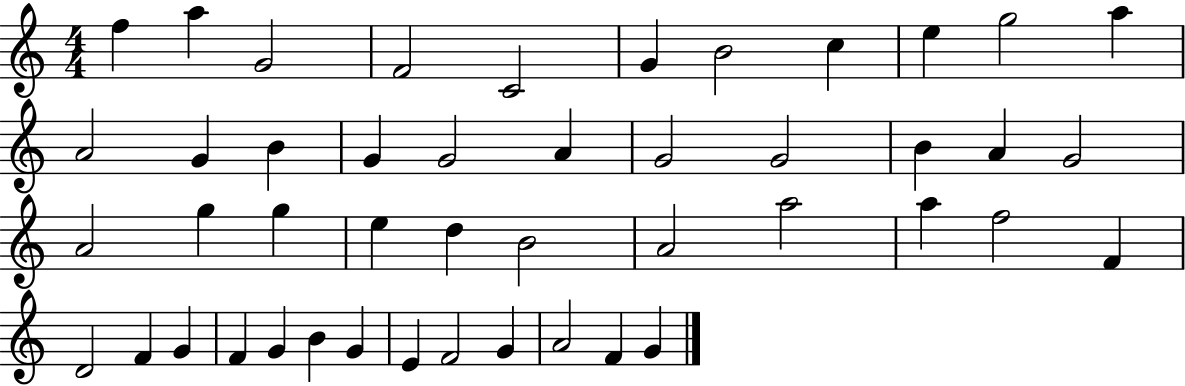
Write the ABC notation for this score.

X:1
T:
M:4/4
L:1/8
K:C
f2 a2 G4 | F4 C4 | G2 B4 c2 | e2 g4 a2 |
A4 G2 B2 | G2 G4 A2 | G4 G4 | B2 A2 G4 |
A4 g2 g2 | e2 d2 B4 | A4 a4 | a2 f4 F2 |
D4 F2 G2 | F2 G2 B2 G2 | E2 F4 G2 | A4 F2 G2 |]